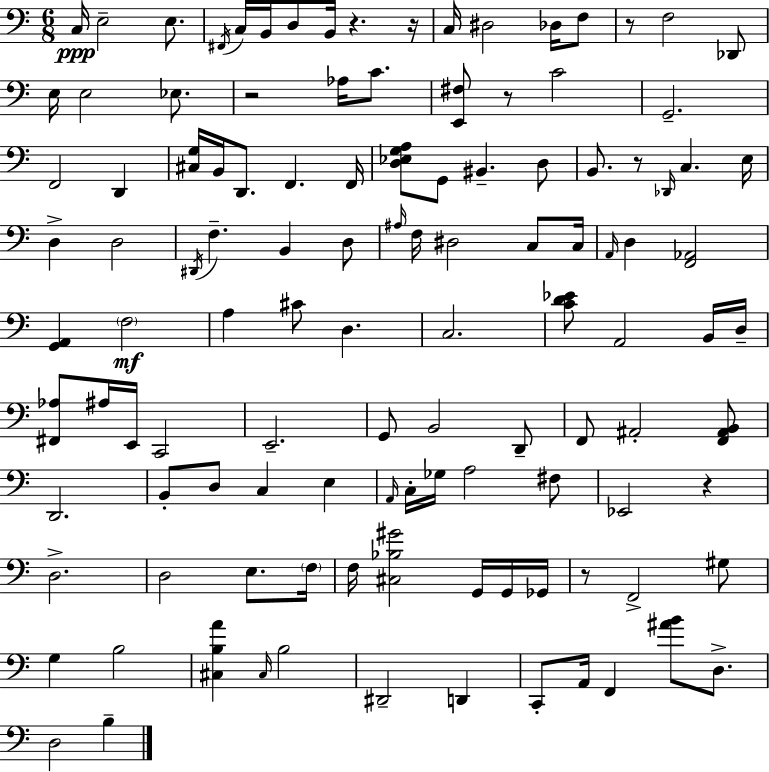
C3/s E3/h E3/e. {F#2/s} C3/s B2/s D3/e B2/s R/q. R/s C3/s D#3/h Db3/s F3/e R/e F3/h Db2/e E3/s E3/h Eb3/e. R/h Ab3/s C4/e. [E2,F#3]/e R/e C4/h G2/h. F2/h D2/q [C#3,G3]/s B2/s D2/e. F2/q. F2/s [D3,Eb3,G3,A3]/e G2/e B#2/q. D3/e B2/e. R/e {Db2/s} C3/q. E3/s D3/q D3/h {D#2/s} F3/q. B2/q D3/e {A#3/s} F3/s D#3/h C3/e C3/s {A2/s} D3/q [F2,Ab2]/h [G2,A2]/q F3/h A3/q C#4/e D3/q. C3/h. [C4,D4,Eb4]/e A2/h B2/s D3/s [F#2,Ab3]/e A#3/s E2/s C2/h E2/h. G2/e B2/h D2/e F2/e A#2/h [F2,A#2,B2]/e D2/h. B2/e D3/e C3/q E3/q {A2/s} C3/s Gb3/s A3/h F#3/e Eb2/h R/q D3/h. D3/h E3/e. F3/s F3/s [C#3,Bb3,G#4]/h G2/s G2/s Gb2/s R/e F2/h G#3/e G3/q B3/h [C#3,B3,A4]/q {C#3/s} B3/h D#2/h D2/q C2/e A2/s F2/q [A#4,B4]/e D3/e. D3/h B3/q